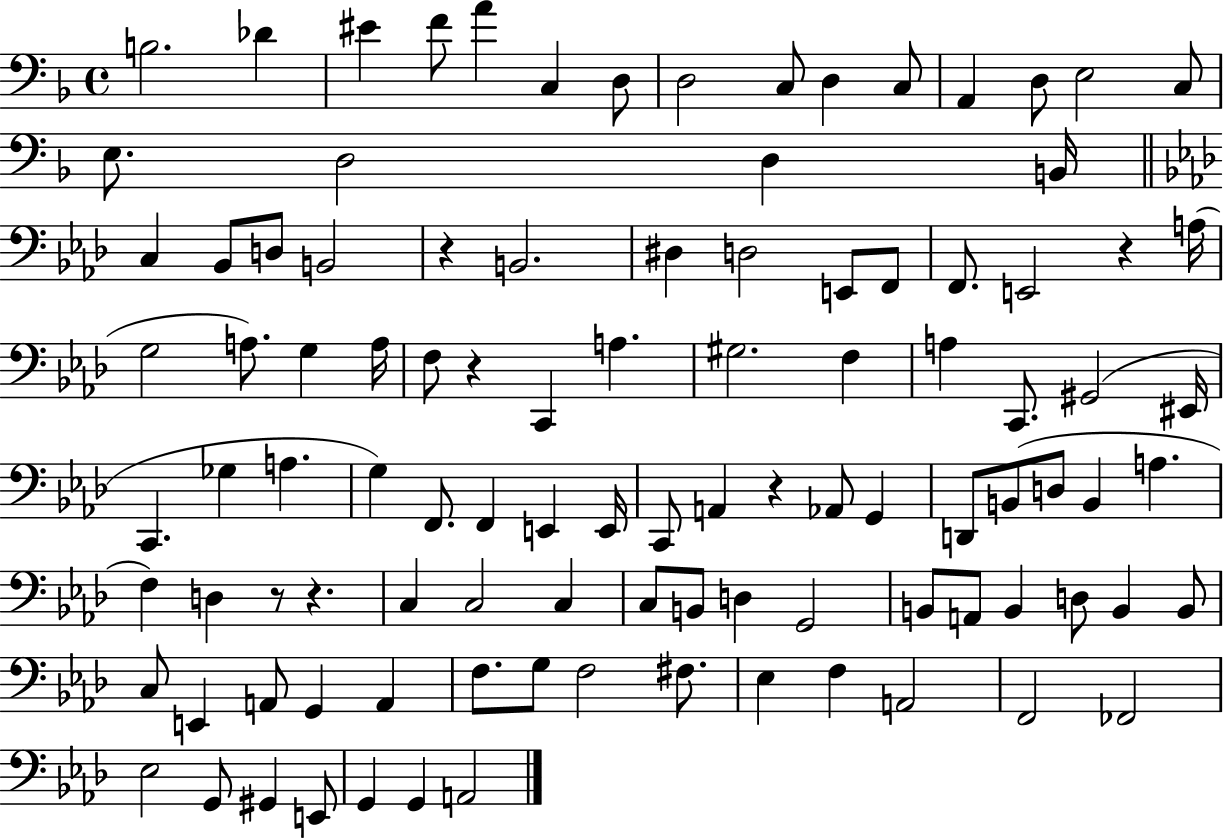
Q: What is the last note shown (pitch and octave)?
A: A2